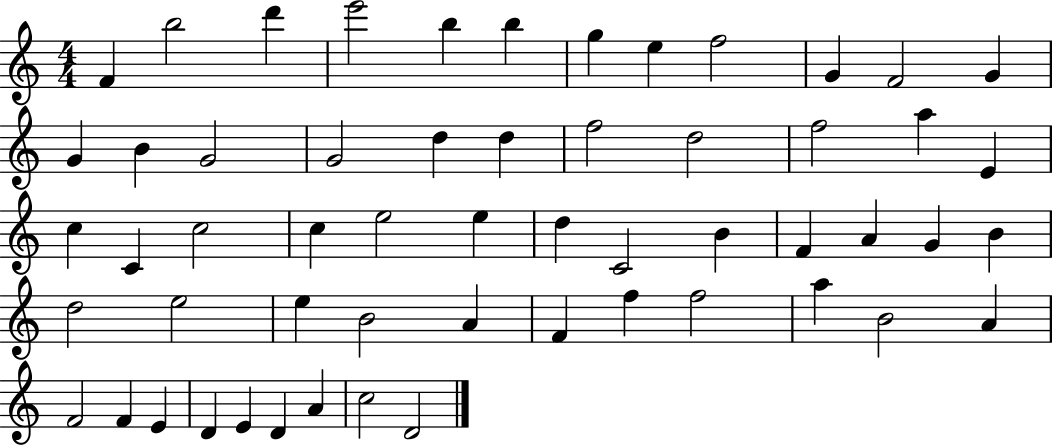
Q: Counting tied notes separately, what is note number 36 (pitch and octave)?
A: B4